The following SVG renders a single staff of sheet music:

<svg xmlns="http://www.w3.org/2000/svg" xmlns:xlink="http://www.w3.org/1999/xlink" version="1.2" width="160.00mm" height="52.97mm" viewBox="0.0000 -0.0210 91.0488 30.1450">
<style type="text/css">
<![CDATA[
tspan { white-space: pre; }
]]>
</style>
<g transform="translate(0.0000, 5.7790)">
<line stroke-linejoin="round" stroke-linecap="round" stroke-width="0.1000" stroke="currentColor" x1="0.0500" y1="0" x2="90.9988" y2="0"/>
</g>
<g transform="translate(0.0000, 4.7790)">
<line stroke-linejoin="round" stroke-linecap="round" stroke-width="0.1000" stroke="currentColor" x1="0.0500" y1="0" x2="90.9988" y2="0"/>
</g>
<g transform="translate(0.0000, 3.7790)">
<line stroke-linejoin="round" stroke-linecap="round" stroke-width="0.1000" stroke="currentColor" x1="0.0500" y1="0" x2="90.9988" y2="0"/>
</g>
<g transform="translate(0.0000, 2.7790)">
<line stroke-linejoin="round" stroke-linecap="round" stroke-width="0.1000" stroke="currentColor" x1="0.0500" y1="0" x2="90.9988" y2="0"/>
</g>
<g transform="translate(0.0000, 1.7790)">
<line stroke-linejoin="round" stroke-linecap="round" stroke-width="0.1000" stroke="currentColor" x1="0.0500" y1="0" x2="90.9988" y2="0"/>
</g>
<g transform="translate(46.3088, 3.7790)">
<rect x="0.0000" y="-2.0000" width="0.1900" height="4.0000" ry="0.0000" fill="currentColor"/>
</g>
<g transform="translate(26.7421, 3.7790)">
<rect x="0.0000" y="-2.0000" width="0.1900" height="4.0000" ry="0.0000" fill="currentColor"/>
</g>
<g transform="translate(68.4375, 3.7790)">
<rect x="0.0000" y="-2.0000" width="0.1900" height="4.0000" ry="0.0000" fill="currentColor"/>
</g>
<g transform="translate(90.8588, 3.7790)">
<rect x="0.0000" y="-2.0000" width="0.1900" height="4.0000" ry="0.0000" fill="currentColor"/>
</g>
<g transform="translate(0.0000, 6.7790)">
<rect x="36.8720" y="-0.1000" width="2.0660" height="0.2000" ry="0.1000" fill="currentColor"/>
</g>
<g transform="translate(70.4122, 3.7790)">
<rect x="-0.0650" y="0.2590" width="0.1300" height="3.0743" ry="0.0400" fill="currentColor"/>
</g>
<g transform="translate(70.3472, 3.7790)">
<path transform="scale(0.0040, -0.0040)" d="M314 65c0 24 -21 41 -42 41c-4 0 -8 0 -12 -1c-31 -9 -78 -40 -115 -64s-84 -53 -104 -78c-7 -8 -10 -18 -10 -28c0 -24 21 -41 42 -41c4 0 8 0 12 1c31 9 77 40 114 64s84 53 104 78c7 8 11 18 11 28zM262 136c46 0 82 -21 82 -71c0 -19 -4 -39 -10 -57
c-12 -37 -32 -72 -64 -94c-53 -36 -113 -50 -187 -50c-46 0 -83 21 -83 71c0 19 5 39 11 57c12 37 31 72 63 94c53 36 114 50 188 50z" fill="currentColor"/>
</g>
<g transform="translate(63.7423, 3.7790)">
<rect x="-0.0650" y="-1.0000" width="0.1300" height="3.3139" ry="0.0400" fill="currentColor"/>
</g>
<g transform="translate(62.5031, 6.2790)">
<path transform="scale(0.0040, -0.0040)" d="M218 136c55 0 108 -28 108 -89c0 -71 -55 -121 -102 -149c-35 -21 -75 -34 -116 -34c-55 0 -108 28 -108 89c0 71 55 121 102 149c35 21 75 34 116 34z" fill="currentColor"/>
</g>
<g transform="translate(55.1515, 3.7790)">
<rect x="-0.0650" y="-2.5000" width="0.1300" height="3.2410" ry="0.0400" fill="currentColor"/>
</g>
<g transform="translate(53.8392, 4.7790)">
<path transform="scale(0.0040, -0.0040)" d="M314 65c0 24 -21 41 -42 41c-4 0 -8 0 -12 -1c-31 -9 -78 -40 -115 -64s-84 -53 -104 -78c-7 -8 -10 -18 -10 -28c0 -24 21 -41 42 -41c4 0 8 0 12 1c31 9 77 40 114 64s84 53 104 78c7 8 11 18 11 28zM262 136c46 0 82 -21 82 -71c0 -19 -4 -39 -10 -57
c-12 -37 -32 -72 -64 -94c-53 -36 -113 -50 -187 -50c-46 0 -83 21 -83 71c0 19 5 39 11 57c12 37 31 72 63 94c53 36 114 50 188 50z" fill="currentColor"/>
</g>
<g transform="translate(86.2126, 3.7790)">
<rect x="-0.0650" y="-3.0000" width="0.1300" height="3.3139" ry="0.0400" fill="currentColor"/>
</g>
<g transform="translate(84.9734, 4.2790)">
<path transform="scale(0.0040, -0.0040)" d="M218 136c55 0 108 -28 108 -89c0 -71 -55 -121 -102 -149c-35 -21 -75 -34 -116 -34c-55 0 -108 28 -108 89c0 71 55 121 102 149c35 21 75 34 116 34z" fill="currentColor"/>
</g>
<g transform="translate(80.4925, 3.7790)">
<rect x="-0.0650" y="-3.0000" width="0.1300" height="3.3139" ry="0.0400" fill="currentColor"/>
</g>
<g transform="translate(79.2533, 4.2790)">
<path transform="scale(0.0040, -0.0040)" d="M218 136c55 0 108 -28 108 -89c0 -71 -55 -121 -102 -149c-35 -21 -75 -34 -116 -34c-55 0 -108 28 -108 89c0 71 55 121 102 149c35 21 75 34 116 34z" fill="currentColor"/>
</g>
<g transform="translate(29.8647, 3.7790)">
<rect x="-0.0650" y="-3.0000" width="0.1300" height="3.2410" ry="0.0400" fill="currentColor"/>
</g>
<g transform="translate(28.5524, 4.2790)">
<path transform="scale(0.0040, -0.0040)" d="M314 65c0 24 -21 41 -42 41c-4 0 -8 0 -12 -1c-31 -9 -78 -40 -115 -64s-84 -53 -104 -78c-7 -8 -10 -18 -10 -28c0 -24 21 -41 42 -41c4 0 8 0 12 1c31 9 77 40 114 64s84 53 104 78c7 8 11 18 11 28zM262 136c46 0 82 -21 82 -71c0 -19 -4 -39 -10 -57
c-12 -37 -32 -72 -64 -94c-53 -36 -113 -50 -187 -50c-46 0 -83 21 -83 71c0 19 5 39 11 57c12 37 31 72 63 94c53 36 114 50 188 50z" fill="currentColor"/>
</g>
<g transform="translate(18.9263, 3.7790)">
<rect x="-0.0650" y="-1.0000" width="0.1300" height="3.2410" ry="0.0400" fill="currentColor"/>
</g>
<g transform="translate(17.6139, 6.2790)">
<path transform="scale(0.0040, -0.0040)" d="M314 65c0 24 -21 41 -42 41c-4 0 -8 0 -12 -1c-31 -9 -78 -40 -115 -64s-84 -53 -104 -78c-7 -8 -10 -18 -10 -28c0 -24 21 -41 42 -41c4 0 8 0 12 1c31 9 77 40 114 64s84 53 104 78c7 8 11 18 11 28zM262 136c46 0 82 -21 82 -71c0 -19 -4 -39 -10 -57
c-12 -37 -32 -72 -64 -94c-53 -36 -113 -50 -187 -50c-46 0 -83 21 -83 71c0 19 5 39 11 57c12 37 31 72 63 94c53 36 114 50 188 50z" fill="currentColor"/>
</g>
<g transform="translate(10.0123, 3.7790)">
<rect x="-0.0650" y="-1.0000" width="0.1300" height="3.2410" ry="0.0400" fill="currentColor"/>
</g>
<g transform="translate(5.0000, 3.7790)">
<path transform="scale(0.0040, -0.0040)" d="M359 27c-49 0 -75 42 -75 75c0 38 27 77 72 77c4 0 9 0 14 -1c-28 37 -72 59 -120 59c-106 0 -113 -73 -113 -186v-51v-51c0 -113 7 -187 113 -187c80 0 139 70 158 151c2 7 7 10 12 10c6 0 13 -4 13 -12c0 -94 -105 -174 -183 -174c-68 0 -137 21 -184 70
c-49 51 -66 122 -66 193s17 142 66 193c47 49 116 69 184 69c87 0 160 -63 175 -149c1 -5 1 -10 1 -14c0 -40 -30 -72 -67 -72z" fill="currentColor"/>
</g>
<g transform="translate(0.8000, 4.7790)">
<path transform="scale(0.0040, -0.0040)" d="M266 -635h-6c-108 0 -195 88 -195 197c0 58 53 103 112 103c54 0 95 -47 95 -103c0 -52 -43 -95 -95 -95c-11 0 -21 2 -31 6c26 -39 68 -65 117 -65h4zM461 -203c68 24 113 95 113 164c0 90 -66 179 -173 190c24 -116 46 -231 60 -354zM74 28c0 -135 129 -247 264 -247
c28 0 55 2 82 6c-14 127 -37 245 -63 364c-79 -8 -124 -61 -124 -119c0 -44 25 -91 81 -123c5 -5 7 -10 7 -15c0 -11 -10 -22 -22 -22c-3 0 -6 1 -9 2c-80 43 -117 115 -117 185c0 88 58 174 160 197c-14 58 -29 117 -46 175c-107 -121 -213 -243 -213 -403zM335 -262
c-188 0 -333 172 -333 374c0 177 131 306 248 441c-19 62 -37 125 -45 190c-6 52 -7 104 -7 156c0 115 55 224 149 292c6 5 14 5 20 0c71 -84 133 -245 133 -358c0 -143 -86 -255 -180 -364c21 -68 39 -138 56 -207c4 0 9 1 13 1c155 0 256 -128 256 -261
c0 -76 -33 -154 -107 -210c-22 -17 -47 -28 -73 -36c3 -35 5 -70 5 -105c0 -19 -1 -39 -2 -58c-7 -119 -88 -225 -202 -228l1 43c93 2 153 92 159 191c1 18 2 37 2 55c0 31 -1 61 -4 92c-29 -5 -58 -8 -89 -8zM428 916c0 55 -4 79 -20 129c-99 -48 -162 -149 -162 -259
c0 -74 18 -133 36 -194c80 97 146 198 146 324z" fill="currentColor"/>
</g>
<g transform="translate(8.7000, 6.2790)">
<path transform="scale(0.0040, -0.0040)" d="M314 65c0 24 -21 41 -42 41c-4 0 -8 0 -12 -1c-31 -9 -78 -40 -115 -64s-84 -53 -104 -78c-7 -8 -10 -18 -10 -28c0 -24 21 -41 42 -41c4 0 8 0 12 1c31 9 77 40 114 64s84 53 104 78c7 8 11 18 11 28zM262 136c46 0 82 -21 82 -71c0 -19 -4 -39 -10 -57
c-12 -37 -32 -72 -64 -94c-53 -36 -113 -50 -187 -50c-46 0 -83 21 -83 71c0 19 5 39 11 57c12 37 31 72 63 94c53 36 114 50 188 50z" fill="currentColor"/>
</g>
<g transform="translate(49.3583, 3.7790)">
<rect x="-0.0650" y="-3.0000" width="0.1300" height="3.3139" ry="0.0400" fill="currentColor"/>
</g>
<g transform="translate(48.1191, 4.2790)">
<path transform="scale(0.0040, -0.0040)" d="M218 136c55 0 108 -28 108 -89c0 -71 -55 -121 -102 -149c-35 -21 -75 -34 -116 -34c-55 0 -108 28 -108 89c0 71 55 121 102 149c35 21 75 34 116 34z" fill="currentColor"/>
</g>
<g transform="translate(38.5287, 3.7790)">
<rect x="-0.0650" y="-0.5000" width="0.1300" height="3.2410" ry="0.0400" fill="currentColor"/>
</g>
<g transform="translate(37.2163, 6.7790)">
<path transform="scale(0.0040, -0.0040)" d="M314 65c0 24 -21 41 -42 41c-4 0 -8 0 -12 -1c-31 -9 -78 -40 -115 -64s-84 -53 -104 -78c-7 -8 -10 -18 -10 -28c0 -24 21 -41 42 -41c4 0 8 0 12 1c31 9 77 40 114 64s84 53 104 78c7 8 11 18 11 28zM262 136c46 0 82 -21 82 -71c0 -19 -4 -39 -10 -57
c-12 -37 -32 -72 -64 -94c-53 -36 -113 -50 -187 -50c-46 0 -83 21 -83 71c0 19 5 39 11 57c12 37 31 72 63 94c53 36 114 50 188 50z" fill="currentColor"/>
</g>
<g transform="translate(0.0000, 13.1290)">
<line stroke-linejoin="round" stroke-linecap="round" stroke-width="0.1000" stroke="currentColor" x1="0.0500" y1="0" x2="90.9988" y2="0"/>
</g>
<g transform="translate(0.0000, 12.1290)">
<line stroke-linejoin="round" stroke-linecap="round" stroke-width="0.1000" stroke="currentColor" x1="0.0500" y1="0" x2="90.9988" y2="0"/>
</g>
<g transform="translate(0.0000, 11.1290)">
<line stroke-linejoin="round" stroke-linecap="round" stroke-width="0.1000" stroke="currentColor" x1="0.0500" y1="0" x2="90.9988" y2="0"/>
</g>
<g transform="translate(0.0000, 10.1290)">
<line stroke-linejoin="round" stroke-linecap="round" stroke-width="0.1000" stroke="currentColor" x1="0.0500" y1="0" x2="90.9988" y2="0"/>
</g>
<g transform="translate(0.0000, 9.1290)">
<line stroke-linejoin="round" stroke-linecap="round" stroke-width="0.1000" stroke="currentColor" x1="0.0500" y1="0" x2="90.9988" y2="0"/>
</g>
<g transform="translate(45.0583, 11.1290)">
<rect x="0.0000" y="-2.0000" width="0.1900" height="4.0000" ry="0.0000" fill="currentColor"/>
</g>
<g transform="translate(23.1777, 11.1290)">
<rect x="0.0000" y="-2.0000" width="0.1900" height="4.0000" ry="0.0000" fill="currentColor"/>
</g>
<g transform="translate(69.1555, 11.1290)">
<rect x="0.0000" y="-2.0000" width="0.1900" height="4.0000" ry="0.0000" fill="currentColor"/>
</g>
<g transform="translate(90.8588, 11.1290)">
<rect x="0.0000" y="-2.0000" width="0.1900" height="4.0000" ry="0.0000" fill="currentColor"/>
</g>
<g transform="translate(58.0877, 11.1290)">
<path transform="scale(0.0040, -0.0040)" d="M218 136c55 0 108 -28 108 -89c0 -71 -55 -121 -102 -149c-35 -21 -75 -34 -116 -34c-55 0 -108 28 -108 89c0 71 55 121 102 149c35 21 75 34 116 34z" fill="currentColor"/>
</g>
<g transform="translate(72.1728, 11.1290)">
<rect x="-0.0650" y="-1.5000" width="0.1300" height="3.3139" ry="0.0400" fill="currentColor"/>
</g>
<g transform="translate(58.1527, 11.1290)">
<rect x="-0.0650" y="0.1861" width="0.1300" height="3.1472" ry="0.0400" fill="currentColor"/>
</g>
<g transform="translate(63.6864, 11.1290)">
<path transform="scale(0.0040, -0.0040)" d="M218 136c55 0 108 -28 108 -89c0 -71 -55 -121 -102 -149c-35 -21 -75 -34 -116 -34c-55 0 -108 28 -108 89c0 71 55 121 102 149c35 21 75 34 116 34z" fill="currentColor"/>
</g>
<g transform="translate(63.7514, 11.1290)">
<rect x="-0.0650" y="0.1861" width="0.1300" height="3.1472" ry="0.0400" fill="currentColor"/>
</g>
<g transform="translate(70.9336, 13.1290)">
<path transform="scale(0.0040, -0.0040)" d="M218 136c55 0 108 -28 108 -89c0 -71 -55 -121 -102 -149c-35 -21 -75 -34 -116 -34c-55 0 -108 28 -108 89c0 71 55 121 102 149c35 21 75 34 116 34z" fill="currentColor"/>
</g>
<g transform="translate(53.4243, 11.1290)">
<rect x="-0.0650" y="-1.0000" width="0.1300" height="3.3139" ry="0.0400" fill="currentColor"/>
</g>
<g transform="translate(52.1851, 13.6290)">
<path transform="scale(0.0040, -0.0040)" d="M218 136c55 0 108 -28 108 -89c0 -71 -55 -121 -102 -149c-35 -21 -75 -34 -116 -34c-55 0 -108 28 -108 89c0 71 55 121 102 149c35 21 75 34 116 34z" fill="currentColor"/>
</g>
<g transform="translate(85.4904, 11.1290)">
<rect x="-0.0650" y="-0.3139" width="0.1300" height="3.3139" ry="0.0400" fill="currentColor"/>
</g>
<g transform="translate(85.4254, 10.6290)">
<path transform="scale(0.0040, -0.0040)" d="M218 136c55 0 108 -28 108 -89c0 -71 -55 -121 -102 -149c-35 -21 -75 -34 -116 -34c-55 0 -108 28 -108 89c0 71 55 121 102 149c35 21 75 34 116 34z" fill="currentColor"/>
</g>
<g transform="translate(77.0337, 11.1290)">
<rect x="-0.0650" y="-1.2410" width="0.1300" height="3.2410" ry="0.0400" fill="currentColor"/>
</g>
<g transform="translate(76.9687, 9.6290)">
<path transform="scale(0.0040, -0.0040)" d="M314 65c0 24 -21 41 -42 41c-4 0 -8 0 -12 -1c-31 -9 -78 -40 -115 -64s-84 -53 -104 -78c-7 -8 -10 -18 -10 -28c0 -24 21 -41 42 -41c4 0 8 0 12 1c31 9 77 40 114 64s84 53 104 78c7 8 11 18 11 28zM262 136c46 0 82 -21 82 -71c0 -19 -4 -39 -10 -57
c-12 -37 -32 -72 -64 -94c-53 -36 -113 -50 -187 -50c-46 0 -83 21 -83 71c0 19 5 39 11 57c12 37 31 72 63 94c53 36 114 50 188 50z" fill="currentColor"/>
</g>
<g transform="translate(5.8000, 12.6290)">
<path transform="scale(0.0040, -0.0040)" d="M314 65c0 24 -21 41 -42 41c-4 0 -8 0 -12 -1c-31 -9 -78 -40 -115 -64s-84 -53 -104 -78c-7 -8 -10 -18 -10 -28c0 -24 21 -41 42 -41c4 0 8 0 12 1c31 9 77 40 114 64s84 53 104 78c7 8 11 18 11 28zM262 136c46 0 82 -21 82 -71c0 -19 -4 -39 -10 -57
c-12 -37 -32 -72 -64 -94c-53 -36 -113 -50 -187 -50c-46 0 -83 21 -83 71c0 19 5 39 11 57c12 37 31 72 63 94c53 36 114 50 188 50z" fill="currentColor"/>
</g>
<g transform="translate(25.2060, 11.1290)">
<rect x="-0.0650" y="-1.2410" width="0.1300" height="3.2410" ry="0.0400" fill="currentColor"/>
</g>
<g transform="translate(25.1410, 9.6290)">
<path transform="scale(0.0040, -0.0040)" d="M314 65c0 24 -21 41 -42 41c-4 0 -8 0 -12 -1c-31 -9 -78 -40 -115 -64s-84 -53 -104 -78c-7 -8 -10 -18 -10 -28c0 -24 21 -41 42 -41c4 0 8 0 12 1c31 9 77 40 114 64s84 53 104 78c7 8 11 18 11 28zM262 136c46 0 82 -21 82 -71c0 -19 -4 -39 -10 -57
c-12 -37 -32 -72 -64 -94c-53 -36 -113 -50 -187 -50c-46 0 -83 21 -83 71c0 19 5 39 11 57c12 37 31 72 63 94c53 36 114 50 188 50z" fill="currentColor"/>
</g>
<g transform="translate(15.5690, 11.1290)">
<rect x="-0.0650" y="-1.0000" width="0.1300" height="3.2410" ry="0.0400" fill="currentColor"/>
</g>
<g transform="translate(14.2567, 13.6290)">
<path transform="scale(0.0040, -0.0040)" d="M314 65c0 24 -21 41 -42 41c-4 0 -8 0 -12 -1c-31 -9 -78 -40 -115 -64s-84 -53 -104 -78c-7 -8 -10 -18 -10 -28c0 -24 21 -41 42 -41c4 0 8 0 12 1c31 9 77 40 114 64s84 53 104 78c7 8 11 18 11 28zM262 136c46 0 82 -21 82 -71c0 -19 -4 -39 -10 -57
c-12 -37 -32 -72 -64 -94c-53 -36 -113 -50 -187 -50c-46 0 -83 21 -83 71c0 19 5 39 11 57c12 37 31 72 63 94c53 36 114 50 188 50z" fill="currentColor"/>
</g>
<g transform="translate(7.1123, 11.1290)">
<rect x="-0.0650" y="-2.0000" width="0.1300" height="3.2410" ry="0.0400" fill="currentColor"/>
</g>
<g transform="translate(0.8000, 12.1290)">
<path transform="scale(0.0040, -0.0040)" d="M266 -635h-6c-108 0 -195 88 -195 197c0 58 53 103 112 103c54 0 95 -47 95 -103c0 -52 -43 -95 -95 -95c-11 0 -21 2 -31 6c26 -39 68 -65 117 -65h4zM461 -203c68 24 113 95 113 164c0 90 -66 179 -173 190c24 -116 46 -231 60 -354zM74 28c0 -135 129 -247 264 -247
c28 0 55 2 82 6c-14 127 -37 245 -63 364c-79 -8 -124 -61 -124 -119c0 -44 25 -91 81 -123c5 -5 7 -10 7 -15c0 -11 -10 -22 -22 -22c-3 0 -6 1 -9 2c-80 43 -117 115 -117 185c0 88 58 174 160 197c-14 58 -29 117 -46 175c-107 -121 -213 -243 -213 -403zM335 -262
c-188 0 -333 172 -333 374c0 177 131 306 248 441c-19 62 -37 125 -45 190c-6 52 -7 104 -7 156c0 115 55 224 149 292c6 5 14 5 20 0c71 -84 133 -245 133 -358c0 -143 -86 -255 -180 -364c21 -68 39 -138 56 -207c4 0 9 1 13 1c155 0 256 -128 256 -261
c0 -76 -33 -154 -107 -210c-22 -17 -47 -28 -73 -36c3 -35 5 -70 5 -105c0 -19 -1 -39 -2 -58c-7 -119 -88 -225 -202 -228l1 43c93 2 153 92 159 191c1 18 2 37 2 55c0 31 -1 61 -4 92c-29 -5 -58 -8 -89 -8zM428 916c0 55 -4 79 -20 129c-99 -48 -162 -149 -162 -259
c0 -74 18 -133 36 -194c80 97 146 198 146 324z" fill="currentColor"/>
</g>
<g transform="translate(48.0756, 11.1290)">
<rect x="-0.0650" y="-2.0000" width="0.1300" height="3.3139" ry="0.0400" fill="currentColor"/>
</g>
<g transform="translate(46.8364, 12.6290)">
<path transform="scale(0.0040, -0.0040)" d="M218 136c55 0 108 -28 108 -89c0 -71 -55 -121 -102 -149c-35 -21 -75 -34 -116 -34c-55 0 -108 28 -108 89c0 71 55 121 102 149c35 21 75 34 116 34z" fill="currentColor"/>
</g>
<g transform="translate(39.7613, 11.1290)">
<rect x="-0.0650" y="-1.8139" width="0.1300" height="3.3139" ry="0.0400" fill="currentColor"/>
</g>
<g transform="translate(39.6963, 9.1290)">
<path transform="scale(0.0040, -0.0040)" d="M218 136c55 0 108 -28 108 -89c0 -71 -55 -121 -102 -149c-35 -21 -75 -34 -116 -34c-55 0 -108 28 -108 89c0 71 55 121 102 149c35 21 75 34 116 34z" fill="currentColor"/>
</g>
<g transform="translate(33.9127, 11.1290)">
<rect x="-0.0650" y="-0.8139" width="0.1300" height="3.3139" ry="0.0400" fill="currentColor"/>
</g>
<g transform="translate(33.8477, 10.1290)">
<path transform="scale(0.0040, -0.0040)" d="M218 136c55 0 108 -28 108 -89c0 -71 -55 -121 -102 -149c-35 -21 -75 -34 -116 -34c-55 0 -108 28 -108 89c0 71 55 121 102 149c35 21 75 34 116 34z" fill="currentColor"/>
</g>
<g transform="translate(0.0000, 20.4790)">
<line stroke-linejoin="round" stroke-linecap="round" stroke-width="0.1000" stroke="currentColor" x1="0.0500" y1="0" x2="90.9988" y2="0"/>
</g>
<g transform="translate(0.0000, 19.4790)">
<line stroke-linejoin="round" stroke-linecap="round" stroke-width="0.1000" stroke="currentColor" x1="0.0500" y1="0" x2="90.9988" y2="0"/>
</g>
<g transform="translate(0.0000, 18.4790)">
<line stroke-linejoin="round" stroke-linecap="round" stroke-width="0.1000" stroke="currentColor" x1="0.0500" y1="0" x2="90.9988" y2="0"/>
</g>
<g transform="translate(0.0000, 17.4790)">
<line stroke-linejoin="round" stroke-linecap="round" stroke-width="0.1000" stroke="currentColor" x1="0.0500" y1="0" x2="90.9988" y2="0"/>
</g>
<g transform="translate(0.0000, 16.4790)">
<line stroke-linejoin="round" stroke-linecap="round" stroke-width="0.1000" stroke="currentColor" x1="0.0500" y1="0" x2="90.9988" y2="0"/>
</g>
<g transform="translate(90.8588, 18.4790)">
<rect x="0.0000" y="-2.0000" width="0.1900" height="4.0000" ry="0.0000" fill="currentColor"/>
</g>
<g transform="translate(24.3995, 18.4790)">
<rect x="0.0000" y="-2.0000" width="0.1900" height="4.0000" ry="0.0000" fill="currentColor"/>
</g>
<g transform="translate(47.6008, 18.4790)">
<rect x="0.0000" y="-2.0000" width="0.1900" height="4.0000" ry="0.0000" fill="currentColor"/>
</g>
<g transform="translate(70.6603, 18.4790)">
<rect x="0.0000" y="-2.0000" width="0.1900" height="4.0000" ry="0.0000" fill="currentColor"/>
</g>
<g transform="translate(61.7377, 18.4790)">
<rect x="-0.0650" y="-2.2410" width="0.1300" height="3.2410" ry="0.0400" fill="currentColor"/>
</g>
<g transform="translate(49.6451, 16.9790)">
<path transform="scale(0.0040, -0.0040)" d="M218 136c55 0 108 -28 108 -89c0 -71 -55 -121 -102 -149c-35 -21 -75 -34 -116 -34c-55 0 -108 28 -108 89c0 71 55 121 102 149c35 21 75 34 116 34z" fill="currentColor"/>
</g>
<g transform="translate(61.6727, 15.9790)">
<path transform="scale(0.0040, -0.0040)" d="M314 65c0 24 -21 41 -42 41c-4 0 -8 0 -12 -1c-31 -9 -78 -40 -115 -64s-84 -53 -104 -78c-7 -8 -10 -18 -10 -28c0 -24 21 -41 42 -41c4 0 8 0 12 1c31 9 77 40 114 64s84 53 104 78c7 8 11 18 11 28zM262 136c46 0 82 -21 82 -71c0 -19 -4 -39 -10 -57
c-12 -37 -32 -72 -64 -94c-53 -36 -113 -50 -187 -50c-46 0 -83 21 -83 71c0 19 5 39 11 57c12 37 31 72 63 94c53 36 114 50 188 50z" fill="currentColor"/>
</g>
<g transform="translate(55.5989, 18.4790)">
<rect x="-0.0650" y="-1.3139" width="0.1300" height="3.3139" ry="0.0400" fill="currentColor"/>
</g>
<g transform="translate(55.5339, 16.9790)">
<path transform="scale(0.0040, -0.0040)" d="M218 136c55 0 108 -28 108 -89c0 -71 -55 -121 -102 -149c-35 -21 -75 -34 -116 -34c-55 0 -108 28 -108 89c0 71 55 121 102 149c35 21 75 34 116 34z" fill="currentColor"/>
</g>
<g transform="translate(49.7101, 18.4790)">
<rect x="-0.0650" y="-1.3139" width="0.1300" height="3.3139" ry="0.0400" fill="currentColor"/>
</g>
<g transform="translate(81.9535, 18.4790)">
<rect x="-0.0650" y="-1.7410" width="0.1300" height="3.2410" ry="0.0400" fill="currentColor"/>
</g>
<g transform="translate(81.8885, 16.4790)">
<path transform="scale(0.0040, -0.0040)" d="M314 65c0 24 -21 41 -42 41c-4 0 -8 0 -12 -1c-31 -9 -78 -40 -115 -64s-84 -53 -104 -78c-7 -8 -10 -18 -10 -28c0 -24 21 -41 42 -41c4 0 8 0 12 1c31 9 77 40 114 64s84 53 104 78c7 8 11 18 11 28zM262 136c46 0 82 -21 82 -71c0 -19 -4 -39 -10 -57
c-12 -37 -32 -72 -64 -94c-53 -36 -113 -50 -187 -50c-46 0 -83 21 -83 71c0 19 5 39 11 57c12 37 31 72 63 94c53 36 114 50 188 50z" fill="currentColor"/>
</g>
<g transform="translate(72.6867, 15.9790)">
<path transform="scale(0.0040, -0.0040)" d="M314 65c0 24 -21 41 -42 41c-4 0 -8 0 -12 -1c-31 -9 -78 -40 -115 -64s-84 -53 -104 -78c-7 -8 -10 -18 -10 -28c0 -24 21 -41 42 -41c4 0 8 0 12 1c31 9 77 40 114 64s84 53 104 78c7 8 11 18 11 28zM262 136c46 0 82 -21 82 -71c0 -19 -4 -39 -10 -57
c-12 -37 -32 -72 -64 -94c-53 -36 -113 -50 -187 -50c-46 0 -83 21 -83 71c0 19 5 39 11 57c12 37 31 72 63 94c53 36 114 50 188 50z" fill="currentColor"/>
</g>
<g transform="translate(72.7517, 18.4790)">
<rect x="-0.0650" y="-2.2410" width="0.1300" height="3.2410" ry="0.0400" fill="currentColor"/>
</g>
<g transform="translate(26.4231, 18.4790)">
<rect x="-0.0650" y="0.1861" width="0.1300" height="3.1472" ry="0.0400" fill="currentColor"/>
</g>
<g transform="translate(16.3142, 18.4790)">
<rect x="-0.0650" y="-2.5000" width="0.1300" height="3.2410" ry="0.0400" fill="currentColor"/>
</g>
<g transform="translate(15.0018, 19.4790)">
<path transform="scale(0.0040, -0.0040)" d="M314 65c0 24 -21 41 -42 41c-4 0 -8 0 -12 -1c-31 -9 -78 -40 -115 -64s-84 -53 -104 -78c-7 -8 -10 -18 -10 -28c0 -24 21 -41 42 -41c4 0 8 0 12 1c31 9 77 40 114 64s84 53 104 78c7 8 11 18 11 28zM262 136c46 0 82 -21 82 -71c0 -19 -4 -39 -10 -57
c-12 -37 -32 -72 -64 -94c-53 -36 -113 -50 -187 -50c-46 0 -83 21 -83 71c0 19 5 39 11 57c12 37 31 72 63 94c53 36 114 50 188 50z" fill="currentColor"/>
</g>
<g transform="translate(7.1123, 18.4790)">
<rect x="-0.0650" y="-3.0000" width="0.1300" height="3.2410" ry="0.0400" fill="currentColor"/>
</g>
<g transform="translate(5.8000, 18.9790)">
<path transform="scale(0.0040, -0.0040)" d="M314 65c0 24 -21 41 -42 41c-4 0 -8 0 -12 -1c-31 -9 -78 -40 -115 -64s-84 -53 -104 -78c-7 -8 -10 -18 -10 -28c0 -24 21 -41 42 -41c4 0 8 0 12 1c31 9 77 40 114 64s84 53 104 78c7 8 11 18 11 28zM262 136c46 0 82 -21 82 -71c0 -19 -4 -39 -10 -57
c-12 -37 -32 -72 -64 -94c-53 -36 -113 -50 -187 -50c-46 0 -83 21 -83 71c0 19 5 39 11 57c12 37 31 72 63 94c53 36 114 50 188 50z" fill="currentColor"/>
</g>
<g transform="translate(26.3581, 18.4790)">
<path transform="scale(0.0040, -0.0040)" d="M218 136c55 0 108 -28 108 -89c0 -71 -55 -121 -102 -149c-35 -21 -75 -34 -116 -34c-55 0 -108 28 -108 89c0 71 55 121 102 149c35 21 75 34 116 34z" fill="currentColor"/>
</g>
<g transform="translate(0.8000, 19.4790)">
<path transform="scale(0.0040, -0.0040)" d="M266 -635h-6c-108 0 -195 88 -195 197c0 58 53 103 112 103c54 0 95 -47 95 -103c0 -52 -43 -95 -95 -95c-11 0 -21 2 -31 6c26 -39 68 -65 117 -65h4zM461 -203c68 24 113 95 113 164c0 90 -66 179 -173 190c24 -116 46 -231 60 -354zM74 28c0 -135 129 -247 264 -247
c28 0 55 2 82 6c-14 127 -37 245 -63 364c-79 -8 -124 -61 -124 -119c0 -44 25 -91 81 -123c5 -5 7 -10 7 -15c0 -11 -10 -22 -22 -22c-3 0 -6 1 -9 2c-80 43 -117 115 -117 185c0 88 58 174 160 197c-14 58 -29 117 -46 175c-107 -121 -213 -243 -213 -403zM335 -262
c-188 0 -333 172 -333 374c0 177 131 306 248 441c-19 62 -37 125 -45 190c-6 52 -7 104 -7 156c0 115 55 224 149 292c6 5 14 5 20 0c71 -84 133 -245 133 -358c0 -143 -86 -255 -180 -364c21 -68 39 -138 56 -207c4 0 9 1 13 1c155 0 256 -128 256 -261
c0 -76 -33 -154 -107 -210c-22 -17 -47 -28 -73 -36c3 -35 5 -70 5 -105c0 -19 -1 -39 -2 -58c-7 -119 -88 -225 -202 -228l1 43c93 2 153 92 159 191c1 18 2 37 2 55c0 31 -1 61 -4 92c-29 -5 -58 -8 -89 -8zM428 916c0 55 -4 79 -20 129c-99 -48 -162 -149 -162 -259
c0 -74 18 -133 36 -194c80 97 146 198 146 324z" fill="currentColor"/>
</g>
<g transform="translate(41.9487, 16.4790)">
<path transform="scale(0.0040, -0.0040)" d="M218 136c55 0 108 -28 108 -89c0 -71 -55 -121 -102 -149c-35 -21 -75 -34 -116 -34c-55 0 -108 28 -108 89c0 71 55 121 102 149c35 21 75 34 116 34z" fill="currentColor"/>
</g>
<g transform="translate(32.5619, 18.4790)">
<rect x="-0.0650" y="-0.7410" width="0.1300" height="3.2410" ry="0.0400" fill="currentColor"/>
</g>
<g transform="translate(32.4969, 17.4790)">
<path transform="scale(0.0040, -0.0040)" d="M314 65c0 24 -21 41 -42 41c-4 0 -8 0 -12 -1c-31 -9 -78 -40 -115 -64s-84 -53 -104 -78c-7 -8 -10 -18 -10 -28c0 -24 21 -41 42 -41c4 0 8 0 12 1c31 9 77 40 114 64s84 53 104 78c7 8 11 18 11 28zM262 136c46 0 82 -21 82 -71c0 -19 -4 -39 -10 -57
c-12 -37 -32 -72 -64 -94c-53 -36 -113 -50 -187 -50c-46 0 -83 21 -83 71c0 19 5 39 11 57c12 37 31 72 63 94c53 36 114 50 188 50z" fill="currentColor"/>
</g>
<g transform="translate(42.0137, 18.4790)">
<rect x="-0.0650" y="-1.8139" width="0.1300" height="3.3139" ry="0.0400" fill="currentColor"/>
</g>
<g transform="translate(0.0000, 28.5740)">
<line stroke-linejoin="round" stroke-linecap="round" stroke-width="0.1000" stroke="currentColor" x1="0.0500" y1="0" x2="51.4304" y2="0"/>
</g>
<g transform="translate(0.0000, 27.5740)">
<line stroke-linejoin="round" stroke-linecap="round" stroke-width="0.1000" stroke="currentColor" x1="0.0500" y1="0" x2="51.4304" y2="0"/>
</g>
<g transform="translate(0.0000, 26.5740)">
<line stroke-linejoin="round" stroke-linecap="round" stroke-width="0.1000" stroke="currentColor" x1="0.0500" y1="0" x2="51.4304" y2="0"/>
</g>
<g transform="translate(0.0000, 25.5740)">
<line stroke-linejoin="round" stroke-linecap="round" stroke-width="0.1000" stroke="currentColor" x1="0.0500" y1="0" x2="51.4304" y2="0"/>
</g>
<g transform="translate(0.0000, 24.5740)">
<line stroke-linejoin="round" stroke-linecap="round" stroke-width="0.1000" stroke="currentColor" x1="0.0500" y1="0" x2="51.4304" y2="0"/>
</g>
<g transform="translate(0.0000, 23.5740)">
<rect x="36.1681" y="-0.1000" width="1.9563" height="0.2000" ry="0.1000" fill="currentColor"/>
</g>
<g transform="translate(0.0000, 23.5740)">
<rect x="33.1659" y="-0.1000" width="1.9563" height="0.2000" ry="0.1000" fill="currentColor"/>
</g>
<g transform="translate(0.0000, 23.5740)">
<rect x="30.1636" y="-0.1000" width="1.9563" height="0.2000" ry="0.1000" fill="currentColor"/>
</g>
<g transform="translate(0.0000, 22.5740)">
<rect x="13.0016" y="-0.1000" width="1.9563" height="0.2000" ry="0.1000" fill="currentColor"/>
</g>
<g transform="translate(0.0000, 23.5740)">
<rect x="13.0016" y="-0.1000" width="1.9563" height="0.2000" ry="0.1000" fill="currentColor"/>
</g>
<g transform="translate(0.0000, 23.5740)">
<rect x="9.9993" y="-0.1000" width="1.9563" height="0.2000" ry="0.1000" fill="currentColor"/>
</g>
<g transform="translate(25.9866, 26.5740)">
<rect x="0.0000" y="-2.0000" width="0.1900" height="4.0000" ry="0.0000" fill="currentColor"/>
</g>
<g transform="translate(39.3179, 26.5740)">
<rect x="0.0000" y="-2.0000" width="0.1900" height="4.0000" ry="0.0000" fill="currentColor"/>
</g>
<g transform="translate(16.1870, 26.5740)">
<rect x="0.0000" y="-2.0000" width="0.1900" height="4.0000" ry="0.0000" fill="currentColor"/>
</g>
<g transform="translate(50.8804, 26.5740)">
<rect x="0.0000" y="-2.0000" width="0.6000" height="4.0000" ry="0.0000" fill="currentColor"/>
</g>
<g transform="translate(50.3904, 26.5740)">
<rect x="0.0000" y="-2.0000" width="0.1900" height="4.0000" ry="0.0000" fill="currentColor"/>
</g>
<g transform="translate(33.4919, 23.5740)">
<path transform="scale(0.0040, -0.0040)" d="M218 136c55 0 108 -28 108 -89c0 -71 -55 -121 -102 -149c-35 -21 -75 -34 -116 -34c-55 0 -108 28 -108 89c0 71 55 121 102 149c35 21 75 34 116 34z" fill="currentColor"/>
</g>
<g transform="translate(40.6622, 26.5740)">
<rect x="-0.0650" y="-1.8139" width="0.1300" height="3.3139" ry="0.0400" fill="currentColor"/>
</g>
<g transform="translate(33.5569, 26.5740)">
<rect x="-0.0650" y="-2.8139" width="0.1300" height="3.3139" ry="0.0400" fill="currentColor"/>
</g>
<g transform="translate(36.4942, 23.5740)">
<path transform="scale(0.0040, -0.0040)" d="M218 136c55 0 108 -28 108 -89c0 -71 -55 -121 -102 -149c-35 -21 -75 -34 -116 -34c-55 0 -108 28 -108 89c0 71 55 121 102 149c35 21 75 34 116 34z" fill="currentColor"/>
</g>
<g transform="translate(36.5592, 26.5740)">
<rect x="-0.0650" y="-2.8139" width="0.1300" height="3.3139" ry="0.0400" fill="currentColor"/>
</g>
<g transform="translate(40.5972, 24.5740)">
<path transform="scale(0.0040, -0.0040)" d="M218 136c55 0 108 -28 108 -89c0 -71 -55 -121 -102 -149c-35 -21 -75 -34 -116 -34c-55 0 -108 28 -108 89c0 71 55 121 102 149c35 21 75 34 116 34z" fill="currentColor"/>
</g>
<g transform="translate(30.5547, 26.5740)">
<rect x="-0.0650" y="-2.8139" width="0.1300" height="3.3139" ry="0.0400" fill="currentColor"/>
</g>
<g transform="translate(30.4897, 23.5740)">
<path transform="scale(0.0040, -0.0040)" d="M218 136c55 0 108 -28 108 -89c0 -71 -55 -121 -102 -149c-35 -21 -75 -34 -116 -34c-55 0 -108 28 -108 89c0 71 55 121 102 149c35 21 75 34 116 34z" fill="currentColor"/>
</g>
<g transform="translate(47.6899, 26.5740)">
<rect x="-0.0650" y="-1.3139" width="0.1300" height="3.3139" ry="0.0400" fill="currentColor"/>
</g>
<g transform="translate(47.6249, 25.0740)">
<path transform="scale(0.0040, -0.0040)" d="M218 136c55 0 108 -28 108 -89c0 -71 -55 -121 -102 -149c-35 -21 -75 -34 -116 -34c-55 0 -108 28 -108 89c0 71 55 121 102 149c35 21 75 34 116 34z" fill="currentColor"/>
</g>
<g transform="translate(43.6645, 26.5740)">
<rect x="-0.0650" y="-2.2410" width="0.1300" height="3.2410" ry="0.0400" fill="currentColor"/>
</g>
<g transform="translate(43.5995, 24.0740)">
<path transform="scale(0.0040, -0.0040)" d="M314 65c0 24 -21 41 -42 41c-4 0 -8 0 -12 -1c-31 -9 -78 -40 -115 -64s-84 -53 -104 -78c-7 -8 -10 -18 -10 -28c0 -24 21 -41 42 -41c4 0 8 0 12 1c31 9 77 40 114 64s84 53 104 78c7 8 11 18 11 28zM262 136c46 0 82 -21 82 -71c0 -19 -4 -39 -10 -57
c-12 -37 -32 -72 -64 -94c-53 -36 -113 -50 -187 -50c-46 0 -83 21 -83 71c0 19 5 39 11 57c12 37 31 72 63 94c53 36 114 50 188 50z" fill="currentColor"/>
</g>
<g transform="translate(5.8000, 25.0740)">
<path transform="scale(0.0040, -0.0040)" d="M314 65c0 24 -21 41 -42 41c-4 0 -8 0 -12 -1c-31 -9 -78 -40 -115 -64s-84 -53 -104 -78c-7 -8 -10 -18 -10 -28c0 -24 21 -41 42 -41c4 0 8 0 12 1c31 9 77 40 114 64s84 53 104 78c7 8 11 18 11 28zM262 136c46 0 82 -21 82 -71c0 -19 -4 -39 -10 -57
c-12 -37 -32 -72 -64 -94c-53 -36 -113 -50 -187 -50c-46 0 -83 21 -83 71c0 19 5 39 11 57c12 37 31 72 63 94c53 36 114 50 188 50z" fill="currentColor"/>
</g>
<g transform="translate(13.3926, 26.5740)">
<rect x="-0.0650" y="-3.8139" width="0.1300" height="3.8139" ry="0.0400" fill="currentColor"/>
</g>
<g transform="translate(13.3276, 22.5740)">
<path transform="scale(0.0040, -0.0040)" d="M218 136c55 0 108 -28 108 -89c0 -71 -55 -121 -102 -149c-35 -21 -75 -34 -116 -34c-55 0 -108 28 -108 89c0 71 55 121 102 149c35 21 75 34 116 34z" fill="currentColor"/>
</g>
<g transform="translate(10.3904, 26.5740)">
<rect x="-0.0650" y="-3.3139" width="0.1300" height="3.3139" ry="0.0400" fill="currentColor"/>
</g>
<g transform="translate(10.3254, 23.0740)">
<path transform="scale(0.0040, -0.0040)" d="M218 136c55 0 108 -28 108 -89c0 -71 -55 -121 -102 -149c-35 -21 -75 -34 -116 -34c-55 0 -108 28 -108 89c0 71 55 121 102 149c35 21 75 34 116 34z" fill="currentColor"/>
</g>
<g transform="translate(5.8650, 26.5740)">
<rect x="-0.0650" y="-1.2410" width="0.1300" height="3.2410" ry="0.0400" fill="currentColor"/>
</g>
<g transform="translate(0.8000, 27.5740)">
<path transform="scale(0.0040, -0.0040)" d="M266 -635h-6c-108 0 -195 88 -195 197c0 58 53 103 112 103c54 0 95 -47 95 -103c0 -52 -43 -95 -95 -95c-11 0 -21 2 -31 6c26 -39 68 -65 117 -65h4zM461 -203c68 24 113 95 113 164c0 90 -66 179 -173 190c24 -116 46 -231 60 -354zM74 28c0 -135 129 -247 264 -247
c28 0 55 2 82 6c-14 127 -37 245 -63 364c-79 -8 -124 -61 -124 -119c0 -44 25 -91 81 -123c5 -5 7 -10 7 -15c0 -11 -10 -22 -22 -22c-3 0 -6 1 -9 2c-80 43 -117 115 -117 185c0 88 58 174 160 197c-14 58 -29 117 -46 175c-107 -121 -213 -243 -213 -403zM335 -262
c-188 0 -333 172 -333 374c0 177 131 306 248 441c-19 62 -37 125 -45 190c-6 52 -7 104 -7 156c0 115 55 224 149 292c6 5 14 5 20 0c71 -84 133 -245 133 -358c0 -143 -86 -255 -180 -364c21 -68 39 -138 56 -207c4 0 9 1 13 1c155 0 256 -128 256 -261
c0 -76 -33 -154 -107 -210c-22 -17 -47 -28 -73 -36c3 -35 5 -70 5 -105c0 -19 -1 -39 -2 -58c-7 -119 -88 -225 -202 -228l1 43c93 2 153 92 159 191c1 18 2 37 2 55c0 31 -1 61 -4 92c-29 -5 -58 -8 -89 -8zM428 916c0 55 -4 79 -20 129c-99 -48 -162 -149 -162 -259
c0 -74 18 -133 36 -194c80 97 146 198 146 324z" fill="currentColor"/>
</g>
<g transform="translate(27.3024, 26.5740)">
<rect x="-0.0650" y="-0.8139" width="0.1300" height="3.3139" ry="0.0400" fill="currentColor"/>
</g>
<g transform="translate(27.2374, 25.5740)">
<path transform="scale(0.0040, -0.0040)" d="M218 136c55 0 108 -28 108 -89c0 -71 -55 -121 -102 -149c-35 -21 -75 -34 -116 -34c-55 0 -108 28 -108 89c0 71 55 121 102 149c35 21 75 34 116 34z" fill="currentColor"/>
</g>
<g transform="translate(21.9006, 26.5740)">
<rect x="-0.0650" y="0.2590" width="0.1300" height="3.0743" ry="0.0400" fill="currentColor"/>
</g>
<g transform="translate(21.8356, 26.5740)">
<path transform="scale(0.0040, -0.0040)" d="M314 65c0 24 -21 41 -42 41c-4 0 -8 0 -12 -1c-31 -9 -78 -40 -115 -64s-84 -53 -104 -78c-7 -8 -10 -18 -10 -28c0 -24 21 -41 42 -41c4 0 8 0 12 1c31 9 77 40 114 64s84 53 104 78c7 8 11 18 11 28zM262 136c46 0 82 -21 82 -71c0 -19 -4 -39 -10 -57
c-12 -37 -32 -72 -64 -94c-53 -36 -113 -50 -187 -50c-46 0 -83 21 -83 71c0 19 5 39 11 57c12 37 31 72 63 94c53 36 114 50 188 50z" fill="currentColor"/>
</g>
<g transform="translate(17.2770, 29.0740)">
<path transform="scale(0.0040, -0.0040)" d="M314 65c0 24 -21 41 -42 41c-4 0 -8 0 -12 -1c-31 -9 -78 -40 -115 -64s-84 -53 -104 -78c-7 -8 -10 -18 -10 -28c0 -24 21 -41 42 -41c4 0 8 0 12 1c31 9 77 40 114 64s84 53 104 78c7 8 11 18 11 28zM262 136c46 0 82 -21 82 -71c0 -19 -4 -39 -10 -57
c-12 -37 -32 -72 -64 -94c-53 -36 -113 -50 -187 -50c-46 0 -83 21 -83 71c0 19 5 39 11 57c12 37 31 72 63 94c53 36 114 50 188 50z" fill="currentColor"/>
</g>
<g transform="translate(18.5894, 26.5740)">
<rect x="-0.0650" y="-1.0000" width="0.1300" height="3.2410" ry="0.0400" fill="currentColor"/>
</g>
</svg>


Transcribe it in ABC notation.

X:1
T:
M:C
L:1/8
K:C
D4 D4 | A4 C4 | A2 G4 D2 | B4 A2 A2 |
F4 D4 | e4 d2 f2 | F2 D2 B2 B2 | E2 e4 c2 |
A4 G4 | B2 d4 f2 | e2 e2 g4 | g4 f4 |
e4 b2 c'2 | D4 B4 | d2 a2 a2 a2 | f2 g4 e2 |]